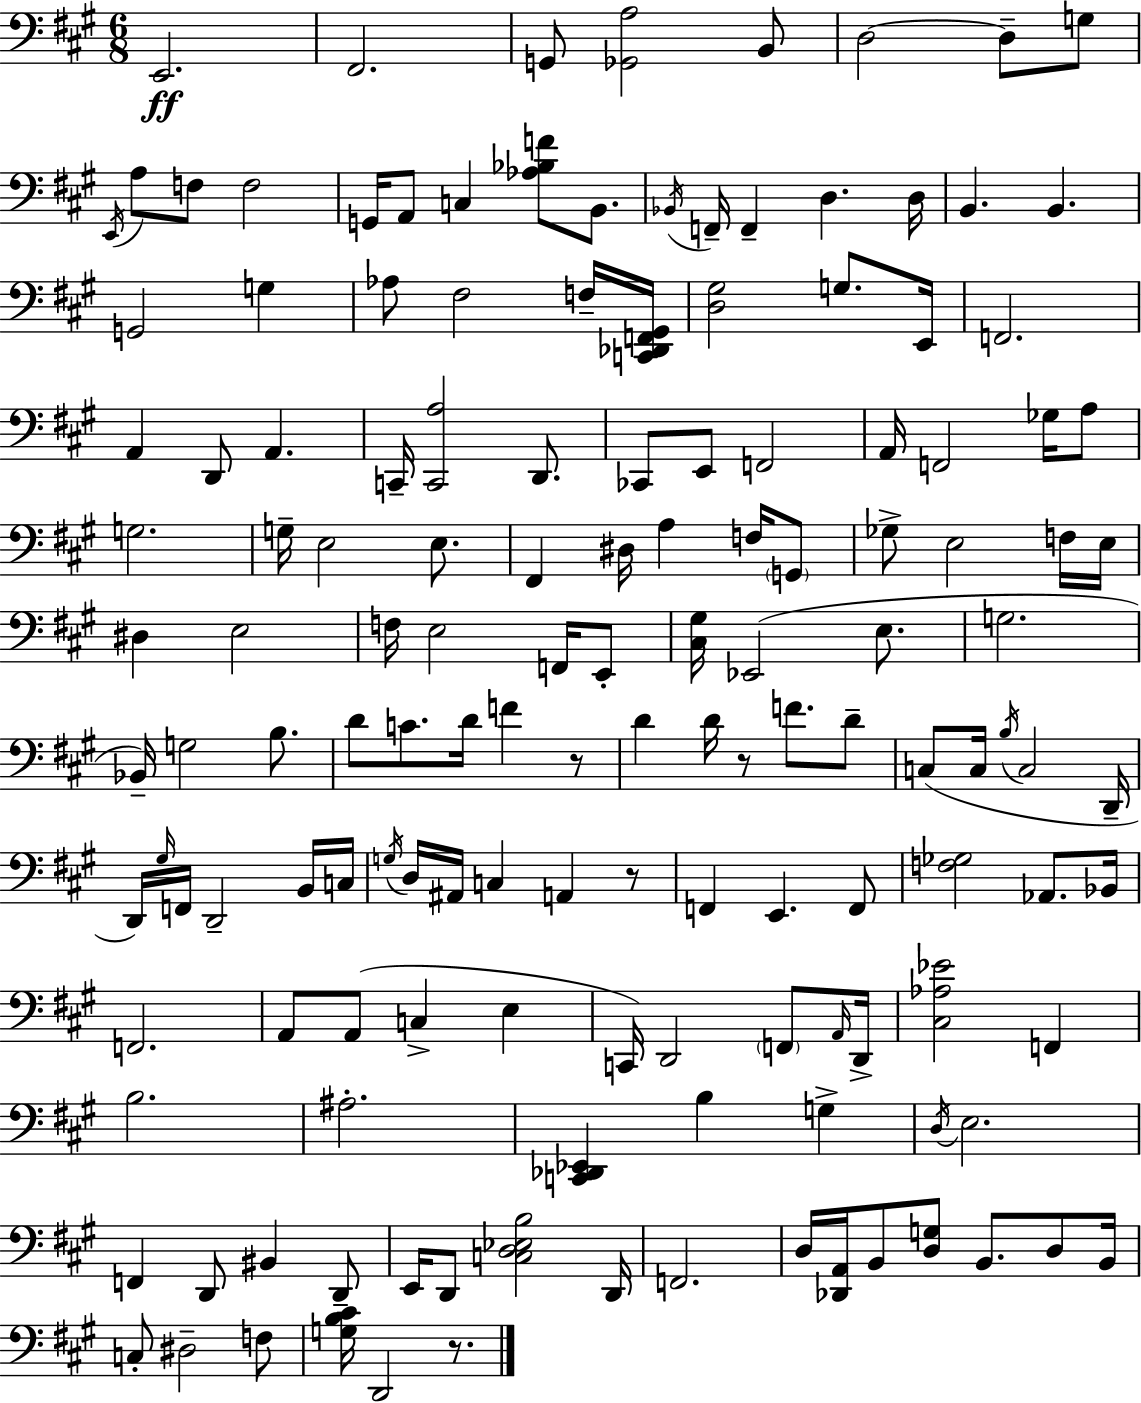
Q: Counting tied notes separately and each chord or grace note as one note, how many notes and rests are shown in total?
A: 147